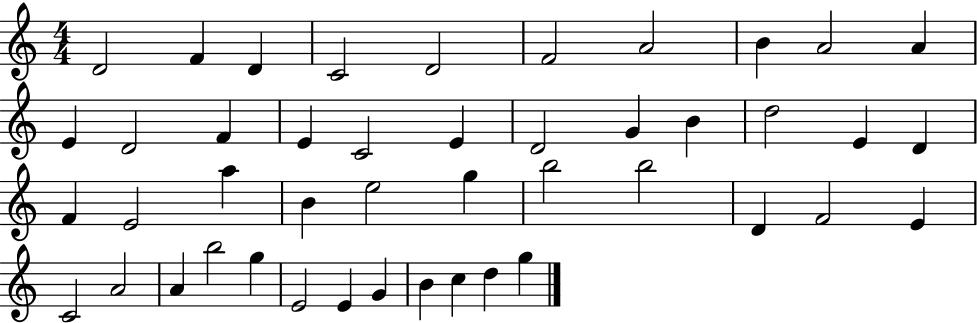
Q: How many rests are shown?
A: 0